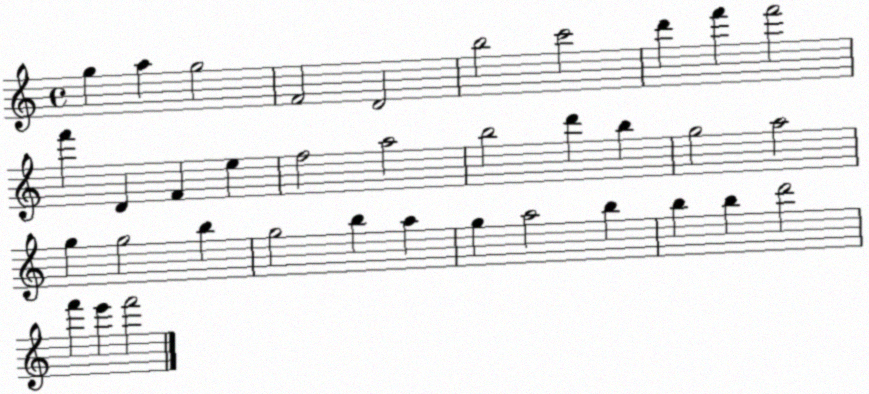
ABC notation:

X:1
T:
M:C
L:1/8
K:C
g2 a2 g4 | F4 D4 | b4 c'4 | d'2 f'2 f'4 |
f'2 D2 F2 e2 | f4 a4 | b4 d'2 b2 | g4 a4 |
g2 g4 b2 | g4 b2 a2 | g2 a4 b2 | b2 b2 d'4 |
f'2 e'2 f'4 |]